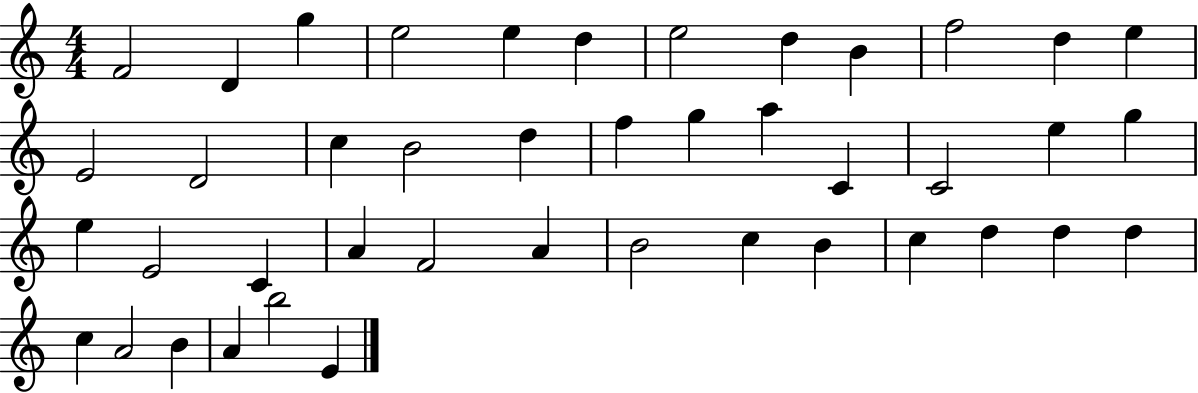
{
  \clef treble
  \numericTimeSignature
  \time 4/4
  \key c \major
  f'2 d'4 g''4 | e''2 e''4 d''4 | e''2 d''4 b'4 | f''2 d''4 e''4 | \break e'2 d'2 | c''4 b'2 d''4 | f''4 g''4 a''4 c'4 | c'2 e''4 g''4 | \break e''4 e'2 c'4 | a'4 f'2 a'4 | b'2 c''4 b'4 | c''4 d''4 d''4 d''4 | \break c''4 a'2 b'4 | a'4 b''2 e'4 | \bar "|."
}